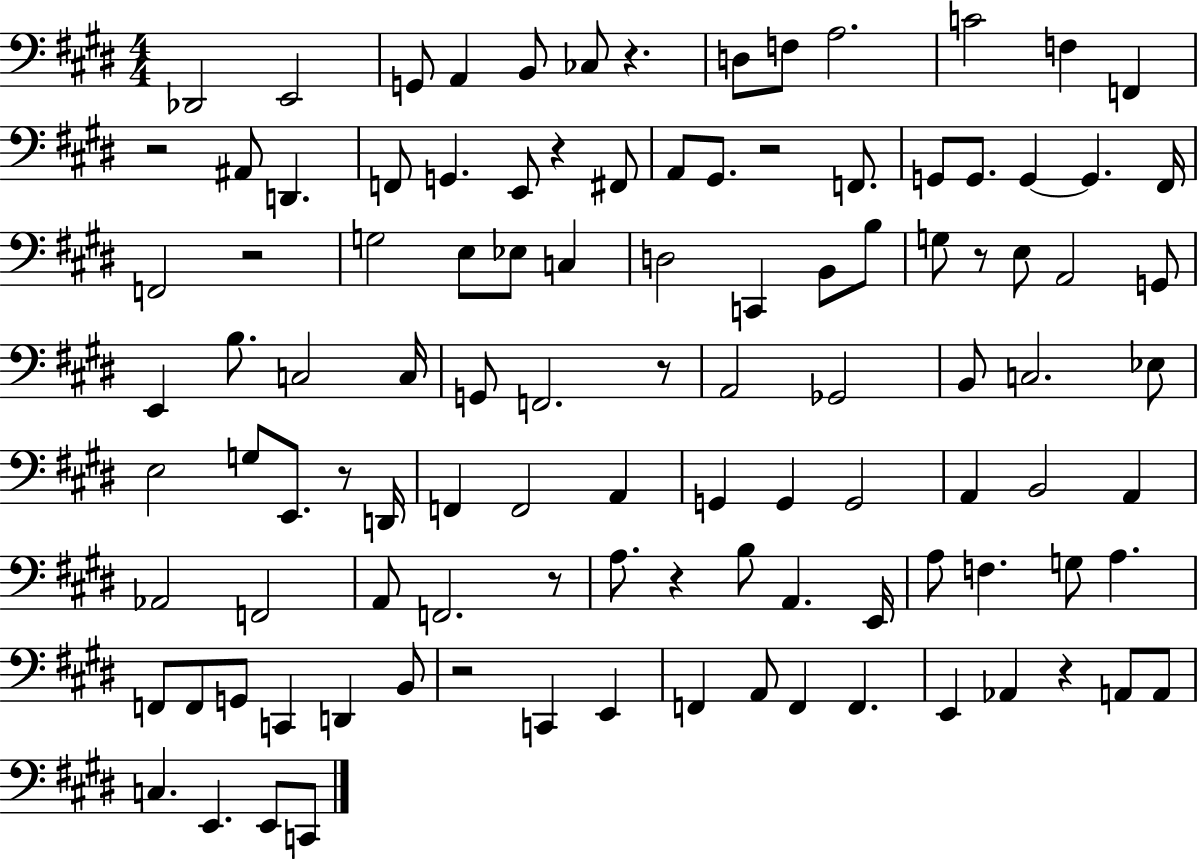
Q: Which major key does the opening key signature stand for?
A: E major